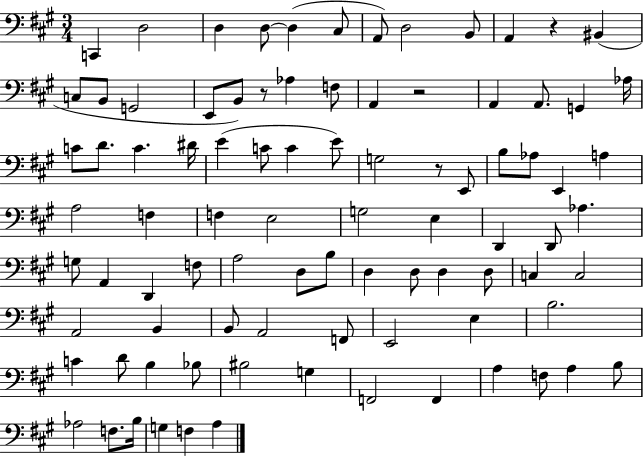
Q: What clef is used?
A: bass